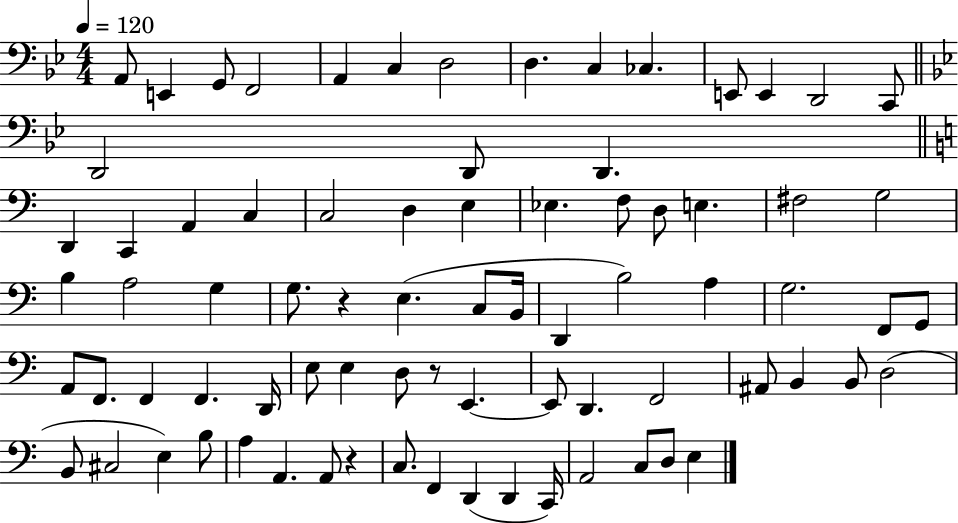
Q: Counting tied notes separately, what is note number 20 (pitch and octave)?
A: A2